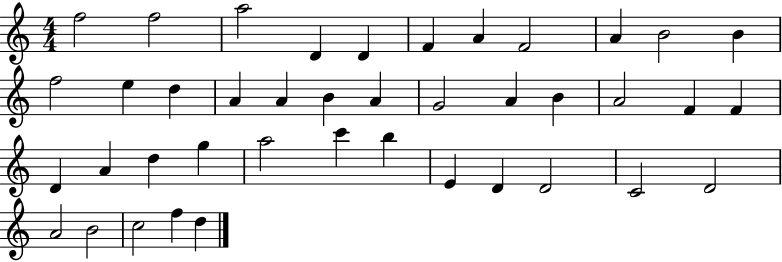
F5/h F5/h A5/h D4/q D4/q F4/q A4/q F4/h A4/q B4/h B4/q F5/h E5/q D5/q A4/q A4/q B4/q A4/q G4/h A4/q B4/q A4/h F4/q F4/q D4/q A4/q D5/q G5/q A5/h C6/q B5/q E4/q D4/q D4/h C4/h D4/h A4/h B4/h C5/h F5/q D5/q